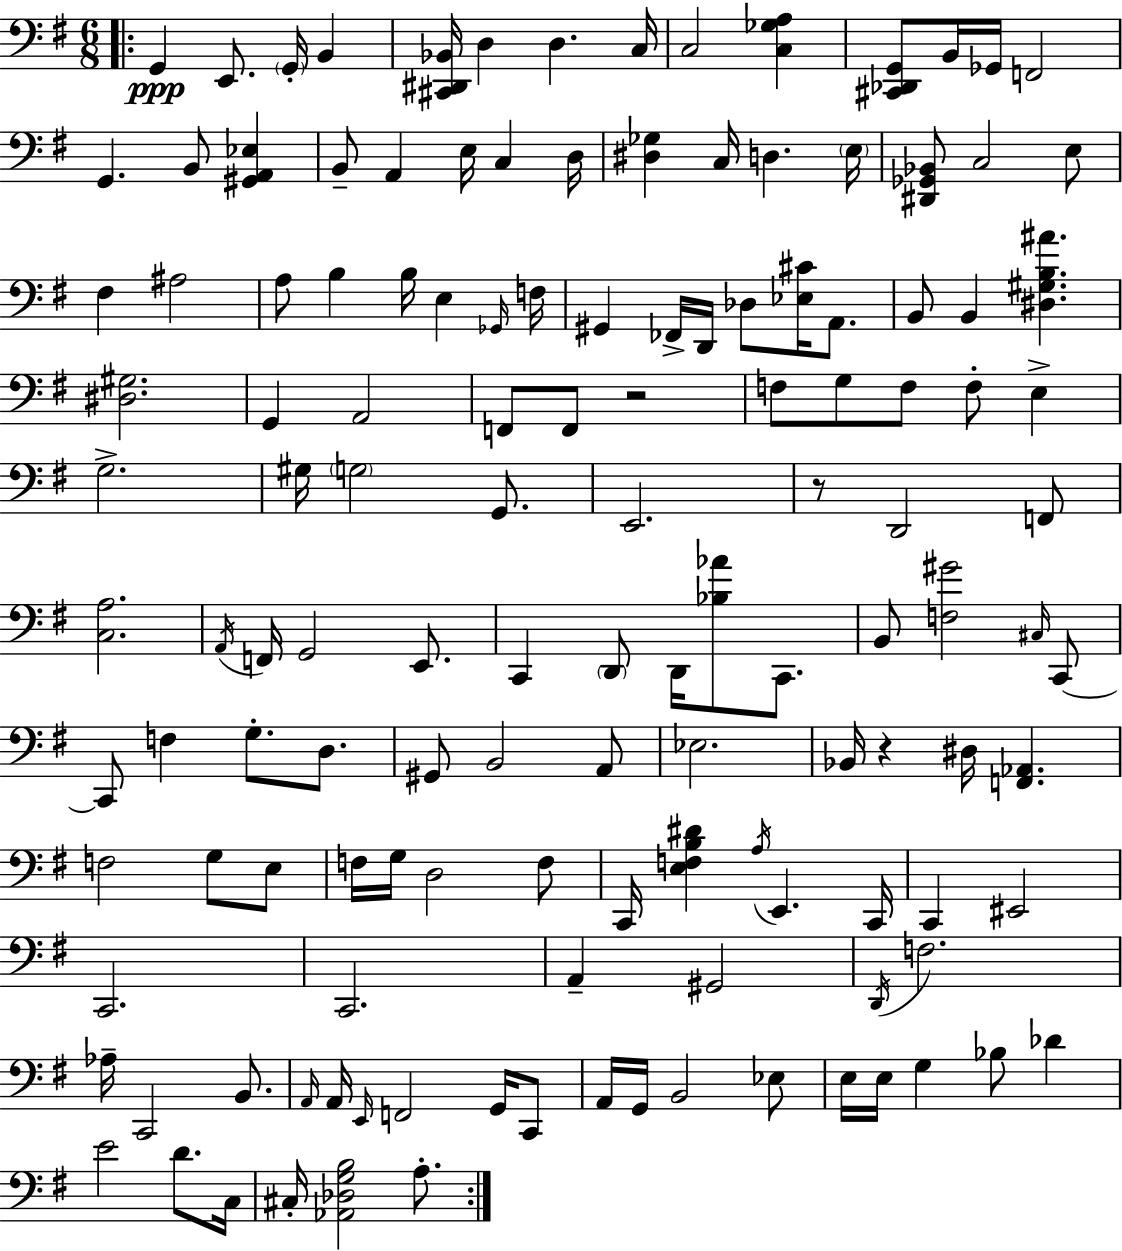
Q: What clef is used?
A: bass